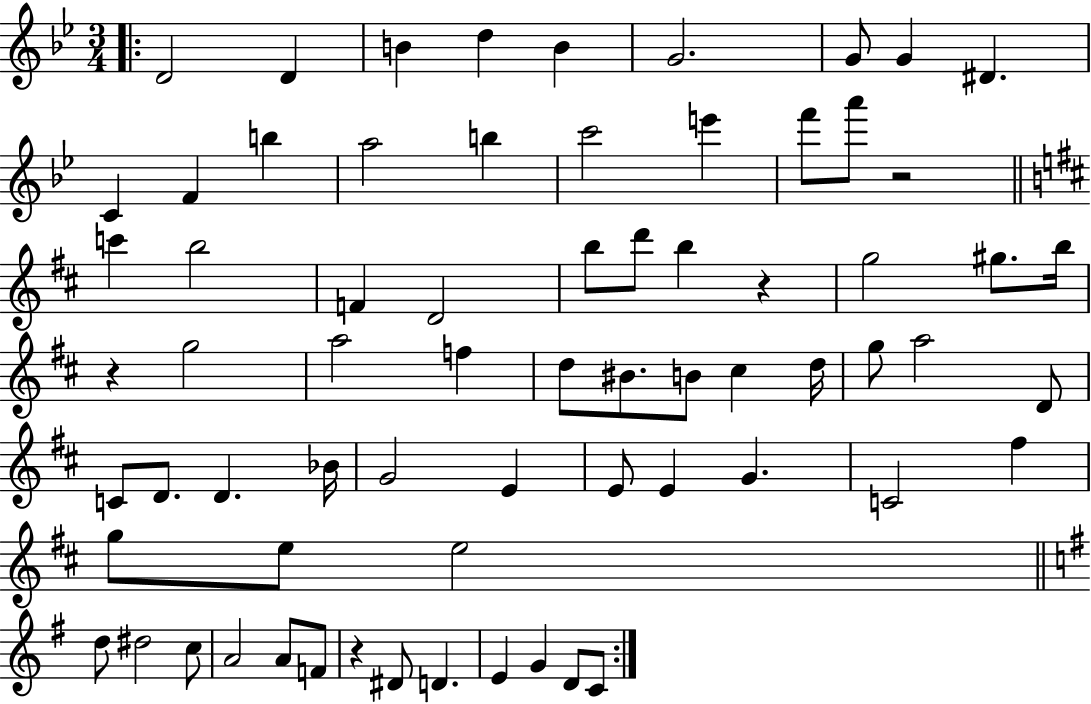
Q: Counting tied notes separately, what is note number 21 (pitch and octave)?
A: F4